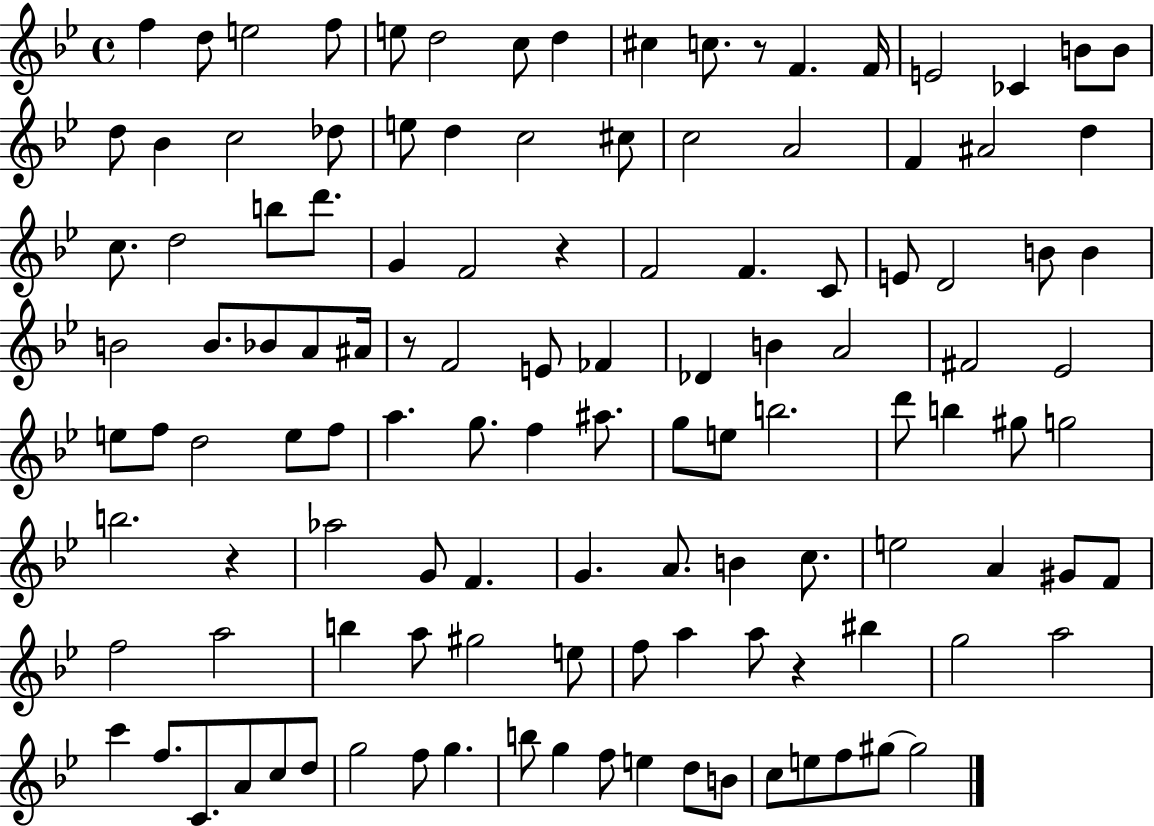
F5/q D5/e E5/h F5/e E5/e D5/h C5/e D5/q C#5/q C5/e. R/e F4/q. F4/s E4/h Cb4/q B4/e B4/e D5/e Bb4/q C5/h Db5/e E5/e D5/q C5/h C#5/e C5/h A4/h F4/q A#4/h D5/q C5/e. D5/h B5/e D6/e. G4/q F4/h R/q F4/h F4/q. C4/e E4/e D4/h B4/e B4/q B4/h B4/e. Bb4/e A4/e A#4/s R/e F4/h E4/e Fb4/q Db4/q B4/q A4/h F#4/h Eb4/h E5/e F5/e D5/h E5/e F5/e A5/q. G5/e. F5/q A#5/e. G5/e E5/e B5/h. D6/e B5/q G#5/e G5/h B5/h. R/q Ab5/h G4/e F4/q. G4/q. A4/e. B4/q C5/e. E5/h A4/q G#4/e F4/e F5/h A5/h B5/q A5/e G#5/h E5/e F5/e A5/q A5/e R/q B#5/q G5/h A5/h C6/q F5/e. C4/e. A4/e C5/e D5/e G5/h F5/e G5/q. B5/e G5/q F5/e E5/q D5/e B4/e C5/e E5/e F5/e G#5/e G#5/h